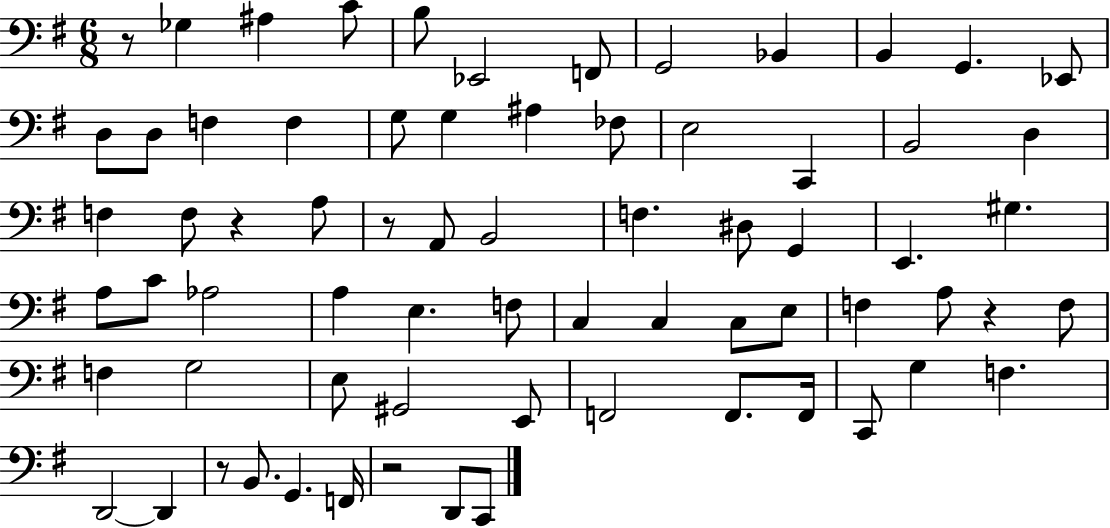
R/e Gb3/q A#3/q C4/e B3/e Eb2/h F2/e G2/h Bb2/q B2/q G2/q. Eb2/e D3/e D3/e F3/q F3/q G3/e G3/q A#3/q Fb3/e E3/h C2/q B2/h D3/q F3/q F3/e R/q A3/e R/e A2/e B2/h F3/q. D#3/e G2/q E2/q. G#3/q. A3/e C4/e Ab3/h A3/q E3/q. F3/e C3/q C3/q C3/e E3/e F3/q A3/e R/q F3/e F3/q G3/h E3/e G#2/h E2/e F2/h F2/e. F2/s C2/e G3/q F3/q. D2/h D2/q R/e B2/e. G2/q. F2/s R/h D2/e C2/e